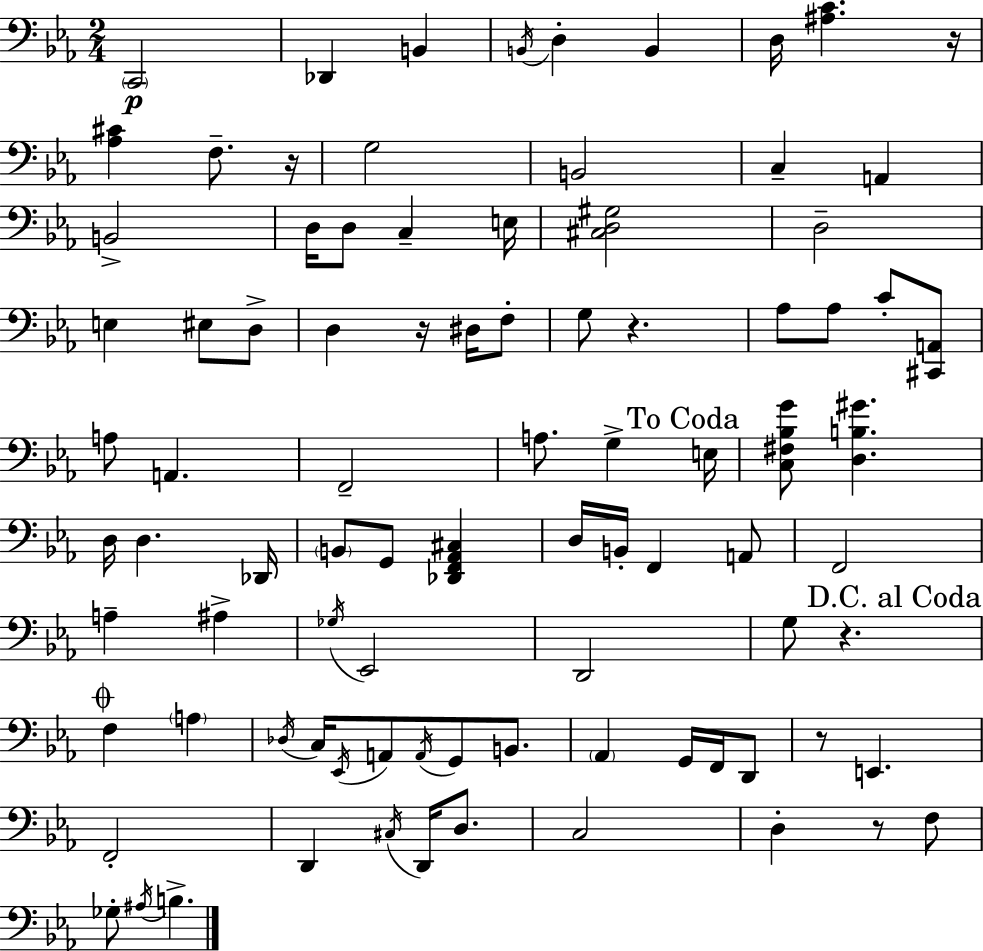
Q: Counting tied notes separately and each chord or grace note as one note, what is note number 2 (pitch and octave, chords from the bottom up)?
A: Db2